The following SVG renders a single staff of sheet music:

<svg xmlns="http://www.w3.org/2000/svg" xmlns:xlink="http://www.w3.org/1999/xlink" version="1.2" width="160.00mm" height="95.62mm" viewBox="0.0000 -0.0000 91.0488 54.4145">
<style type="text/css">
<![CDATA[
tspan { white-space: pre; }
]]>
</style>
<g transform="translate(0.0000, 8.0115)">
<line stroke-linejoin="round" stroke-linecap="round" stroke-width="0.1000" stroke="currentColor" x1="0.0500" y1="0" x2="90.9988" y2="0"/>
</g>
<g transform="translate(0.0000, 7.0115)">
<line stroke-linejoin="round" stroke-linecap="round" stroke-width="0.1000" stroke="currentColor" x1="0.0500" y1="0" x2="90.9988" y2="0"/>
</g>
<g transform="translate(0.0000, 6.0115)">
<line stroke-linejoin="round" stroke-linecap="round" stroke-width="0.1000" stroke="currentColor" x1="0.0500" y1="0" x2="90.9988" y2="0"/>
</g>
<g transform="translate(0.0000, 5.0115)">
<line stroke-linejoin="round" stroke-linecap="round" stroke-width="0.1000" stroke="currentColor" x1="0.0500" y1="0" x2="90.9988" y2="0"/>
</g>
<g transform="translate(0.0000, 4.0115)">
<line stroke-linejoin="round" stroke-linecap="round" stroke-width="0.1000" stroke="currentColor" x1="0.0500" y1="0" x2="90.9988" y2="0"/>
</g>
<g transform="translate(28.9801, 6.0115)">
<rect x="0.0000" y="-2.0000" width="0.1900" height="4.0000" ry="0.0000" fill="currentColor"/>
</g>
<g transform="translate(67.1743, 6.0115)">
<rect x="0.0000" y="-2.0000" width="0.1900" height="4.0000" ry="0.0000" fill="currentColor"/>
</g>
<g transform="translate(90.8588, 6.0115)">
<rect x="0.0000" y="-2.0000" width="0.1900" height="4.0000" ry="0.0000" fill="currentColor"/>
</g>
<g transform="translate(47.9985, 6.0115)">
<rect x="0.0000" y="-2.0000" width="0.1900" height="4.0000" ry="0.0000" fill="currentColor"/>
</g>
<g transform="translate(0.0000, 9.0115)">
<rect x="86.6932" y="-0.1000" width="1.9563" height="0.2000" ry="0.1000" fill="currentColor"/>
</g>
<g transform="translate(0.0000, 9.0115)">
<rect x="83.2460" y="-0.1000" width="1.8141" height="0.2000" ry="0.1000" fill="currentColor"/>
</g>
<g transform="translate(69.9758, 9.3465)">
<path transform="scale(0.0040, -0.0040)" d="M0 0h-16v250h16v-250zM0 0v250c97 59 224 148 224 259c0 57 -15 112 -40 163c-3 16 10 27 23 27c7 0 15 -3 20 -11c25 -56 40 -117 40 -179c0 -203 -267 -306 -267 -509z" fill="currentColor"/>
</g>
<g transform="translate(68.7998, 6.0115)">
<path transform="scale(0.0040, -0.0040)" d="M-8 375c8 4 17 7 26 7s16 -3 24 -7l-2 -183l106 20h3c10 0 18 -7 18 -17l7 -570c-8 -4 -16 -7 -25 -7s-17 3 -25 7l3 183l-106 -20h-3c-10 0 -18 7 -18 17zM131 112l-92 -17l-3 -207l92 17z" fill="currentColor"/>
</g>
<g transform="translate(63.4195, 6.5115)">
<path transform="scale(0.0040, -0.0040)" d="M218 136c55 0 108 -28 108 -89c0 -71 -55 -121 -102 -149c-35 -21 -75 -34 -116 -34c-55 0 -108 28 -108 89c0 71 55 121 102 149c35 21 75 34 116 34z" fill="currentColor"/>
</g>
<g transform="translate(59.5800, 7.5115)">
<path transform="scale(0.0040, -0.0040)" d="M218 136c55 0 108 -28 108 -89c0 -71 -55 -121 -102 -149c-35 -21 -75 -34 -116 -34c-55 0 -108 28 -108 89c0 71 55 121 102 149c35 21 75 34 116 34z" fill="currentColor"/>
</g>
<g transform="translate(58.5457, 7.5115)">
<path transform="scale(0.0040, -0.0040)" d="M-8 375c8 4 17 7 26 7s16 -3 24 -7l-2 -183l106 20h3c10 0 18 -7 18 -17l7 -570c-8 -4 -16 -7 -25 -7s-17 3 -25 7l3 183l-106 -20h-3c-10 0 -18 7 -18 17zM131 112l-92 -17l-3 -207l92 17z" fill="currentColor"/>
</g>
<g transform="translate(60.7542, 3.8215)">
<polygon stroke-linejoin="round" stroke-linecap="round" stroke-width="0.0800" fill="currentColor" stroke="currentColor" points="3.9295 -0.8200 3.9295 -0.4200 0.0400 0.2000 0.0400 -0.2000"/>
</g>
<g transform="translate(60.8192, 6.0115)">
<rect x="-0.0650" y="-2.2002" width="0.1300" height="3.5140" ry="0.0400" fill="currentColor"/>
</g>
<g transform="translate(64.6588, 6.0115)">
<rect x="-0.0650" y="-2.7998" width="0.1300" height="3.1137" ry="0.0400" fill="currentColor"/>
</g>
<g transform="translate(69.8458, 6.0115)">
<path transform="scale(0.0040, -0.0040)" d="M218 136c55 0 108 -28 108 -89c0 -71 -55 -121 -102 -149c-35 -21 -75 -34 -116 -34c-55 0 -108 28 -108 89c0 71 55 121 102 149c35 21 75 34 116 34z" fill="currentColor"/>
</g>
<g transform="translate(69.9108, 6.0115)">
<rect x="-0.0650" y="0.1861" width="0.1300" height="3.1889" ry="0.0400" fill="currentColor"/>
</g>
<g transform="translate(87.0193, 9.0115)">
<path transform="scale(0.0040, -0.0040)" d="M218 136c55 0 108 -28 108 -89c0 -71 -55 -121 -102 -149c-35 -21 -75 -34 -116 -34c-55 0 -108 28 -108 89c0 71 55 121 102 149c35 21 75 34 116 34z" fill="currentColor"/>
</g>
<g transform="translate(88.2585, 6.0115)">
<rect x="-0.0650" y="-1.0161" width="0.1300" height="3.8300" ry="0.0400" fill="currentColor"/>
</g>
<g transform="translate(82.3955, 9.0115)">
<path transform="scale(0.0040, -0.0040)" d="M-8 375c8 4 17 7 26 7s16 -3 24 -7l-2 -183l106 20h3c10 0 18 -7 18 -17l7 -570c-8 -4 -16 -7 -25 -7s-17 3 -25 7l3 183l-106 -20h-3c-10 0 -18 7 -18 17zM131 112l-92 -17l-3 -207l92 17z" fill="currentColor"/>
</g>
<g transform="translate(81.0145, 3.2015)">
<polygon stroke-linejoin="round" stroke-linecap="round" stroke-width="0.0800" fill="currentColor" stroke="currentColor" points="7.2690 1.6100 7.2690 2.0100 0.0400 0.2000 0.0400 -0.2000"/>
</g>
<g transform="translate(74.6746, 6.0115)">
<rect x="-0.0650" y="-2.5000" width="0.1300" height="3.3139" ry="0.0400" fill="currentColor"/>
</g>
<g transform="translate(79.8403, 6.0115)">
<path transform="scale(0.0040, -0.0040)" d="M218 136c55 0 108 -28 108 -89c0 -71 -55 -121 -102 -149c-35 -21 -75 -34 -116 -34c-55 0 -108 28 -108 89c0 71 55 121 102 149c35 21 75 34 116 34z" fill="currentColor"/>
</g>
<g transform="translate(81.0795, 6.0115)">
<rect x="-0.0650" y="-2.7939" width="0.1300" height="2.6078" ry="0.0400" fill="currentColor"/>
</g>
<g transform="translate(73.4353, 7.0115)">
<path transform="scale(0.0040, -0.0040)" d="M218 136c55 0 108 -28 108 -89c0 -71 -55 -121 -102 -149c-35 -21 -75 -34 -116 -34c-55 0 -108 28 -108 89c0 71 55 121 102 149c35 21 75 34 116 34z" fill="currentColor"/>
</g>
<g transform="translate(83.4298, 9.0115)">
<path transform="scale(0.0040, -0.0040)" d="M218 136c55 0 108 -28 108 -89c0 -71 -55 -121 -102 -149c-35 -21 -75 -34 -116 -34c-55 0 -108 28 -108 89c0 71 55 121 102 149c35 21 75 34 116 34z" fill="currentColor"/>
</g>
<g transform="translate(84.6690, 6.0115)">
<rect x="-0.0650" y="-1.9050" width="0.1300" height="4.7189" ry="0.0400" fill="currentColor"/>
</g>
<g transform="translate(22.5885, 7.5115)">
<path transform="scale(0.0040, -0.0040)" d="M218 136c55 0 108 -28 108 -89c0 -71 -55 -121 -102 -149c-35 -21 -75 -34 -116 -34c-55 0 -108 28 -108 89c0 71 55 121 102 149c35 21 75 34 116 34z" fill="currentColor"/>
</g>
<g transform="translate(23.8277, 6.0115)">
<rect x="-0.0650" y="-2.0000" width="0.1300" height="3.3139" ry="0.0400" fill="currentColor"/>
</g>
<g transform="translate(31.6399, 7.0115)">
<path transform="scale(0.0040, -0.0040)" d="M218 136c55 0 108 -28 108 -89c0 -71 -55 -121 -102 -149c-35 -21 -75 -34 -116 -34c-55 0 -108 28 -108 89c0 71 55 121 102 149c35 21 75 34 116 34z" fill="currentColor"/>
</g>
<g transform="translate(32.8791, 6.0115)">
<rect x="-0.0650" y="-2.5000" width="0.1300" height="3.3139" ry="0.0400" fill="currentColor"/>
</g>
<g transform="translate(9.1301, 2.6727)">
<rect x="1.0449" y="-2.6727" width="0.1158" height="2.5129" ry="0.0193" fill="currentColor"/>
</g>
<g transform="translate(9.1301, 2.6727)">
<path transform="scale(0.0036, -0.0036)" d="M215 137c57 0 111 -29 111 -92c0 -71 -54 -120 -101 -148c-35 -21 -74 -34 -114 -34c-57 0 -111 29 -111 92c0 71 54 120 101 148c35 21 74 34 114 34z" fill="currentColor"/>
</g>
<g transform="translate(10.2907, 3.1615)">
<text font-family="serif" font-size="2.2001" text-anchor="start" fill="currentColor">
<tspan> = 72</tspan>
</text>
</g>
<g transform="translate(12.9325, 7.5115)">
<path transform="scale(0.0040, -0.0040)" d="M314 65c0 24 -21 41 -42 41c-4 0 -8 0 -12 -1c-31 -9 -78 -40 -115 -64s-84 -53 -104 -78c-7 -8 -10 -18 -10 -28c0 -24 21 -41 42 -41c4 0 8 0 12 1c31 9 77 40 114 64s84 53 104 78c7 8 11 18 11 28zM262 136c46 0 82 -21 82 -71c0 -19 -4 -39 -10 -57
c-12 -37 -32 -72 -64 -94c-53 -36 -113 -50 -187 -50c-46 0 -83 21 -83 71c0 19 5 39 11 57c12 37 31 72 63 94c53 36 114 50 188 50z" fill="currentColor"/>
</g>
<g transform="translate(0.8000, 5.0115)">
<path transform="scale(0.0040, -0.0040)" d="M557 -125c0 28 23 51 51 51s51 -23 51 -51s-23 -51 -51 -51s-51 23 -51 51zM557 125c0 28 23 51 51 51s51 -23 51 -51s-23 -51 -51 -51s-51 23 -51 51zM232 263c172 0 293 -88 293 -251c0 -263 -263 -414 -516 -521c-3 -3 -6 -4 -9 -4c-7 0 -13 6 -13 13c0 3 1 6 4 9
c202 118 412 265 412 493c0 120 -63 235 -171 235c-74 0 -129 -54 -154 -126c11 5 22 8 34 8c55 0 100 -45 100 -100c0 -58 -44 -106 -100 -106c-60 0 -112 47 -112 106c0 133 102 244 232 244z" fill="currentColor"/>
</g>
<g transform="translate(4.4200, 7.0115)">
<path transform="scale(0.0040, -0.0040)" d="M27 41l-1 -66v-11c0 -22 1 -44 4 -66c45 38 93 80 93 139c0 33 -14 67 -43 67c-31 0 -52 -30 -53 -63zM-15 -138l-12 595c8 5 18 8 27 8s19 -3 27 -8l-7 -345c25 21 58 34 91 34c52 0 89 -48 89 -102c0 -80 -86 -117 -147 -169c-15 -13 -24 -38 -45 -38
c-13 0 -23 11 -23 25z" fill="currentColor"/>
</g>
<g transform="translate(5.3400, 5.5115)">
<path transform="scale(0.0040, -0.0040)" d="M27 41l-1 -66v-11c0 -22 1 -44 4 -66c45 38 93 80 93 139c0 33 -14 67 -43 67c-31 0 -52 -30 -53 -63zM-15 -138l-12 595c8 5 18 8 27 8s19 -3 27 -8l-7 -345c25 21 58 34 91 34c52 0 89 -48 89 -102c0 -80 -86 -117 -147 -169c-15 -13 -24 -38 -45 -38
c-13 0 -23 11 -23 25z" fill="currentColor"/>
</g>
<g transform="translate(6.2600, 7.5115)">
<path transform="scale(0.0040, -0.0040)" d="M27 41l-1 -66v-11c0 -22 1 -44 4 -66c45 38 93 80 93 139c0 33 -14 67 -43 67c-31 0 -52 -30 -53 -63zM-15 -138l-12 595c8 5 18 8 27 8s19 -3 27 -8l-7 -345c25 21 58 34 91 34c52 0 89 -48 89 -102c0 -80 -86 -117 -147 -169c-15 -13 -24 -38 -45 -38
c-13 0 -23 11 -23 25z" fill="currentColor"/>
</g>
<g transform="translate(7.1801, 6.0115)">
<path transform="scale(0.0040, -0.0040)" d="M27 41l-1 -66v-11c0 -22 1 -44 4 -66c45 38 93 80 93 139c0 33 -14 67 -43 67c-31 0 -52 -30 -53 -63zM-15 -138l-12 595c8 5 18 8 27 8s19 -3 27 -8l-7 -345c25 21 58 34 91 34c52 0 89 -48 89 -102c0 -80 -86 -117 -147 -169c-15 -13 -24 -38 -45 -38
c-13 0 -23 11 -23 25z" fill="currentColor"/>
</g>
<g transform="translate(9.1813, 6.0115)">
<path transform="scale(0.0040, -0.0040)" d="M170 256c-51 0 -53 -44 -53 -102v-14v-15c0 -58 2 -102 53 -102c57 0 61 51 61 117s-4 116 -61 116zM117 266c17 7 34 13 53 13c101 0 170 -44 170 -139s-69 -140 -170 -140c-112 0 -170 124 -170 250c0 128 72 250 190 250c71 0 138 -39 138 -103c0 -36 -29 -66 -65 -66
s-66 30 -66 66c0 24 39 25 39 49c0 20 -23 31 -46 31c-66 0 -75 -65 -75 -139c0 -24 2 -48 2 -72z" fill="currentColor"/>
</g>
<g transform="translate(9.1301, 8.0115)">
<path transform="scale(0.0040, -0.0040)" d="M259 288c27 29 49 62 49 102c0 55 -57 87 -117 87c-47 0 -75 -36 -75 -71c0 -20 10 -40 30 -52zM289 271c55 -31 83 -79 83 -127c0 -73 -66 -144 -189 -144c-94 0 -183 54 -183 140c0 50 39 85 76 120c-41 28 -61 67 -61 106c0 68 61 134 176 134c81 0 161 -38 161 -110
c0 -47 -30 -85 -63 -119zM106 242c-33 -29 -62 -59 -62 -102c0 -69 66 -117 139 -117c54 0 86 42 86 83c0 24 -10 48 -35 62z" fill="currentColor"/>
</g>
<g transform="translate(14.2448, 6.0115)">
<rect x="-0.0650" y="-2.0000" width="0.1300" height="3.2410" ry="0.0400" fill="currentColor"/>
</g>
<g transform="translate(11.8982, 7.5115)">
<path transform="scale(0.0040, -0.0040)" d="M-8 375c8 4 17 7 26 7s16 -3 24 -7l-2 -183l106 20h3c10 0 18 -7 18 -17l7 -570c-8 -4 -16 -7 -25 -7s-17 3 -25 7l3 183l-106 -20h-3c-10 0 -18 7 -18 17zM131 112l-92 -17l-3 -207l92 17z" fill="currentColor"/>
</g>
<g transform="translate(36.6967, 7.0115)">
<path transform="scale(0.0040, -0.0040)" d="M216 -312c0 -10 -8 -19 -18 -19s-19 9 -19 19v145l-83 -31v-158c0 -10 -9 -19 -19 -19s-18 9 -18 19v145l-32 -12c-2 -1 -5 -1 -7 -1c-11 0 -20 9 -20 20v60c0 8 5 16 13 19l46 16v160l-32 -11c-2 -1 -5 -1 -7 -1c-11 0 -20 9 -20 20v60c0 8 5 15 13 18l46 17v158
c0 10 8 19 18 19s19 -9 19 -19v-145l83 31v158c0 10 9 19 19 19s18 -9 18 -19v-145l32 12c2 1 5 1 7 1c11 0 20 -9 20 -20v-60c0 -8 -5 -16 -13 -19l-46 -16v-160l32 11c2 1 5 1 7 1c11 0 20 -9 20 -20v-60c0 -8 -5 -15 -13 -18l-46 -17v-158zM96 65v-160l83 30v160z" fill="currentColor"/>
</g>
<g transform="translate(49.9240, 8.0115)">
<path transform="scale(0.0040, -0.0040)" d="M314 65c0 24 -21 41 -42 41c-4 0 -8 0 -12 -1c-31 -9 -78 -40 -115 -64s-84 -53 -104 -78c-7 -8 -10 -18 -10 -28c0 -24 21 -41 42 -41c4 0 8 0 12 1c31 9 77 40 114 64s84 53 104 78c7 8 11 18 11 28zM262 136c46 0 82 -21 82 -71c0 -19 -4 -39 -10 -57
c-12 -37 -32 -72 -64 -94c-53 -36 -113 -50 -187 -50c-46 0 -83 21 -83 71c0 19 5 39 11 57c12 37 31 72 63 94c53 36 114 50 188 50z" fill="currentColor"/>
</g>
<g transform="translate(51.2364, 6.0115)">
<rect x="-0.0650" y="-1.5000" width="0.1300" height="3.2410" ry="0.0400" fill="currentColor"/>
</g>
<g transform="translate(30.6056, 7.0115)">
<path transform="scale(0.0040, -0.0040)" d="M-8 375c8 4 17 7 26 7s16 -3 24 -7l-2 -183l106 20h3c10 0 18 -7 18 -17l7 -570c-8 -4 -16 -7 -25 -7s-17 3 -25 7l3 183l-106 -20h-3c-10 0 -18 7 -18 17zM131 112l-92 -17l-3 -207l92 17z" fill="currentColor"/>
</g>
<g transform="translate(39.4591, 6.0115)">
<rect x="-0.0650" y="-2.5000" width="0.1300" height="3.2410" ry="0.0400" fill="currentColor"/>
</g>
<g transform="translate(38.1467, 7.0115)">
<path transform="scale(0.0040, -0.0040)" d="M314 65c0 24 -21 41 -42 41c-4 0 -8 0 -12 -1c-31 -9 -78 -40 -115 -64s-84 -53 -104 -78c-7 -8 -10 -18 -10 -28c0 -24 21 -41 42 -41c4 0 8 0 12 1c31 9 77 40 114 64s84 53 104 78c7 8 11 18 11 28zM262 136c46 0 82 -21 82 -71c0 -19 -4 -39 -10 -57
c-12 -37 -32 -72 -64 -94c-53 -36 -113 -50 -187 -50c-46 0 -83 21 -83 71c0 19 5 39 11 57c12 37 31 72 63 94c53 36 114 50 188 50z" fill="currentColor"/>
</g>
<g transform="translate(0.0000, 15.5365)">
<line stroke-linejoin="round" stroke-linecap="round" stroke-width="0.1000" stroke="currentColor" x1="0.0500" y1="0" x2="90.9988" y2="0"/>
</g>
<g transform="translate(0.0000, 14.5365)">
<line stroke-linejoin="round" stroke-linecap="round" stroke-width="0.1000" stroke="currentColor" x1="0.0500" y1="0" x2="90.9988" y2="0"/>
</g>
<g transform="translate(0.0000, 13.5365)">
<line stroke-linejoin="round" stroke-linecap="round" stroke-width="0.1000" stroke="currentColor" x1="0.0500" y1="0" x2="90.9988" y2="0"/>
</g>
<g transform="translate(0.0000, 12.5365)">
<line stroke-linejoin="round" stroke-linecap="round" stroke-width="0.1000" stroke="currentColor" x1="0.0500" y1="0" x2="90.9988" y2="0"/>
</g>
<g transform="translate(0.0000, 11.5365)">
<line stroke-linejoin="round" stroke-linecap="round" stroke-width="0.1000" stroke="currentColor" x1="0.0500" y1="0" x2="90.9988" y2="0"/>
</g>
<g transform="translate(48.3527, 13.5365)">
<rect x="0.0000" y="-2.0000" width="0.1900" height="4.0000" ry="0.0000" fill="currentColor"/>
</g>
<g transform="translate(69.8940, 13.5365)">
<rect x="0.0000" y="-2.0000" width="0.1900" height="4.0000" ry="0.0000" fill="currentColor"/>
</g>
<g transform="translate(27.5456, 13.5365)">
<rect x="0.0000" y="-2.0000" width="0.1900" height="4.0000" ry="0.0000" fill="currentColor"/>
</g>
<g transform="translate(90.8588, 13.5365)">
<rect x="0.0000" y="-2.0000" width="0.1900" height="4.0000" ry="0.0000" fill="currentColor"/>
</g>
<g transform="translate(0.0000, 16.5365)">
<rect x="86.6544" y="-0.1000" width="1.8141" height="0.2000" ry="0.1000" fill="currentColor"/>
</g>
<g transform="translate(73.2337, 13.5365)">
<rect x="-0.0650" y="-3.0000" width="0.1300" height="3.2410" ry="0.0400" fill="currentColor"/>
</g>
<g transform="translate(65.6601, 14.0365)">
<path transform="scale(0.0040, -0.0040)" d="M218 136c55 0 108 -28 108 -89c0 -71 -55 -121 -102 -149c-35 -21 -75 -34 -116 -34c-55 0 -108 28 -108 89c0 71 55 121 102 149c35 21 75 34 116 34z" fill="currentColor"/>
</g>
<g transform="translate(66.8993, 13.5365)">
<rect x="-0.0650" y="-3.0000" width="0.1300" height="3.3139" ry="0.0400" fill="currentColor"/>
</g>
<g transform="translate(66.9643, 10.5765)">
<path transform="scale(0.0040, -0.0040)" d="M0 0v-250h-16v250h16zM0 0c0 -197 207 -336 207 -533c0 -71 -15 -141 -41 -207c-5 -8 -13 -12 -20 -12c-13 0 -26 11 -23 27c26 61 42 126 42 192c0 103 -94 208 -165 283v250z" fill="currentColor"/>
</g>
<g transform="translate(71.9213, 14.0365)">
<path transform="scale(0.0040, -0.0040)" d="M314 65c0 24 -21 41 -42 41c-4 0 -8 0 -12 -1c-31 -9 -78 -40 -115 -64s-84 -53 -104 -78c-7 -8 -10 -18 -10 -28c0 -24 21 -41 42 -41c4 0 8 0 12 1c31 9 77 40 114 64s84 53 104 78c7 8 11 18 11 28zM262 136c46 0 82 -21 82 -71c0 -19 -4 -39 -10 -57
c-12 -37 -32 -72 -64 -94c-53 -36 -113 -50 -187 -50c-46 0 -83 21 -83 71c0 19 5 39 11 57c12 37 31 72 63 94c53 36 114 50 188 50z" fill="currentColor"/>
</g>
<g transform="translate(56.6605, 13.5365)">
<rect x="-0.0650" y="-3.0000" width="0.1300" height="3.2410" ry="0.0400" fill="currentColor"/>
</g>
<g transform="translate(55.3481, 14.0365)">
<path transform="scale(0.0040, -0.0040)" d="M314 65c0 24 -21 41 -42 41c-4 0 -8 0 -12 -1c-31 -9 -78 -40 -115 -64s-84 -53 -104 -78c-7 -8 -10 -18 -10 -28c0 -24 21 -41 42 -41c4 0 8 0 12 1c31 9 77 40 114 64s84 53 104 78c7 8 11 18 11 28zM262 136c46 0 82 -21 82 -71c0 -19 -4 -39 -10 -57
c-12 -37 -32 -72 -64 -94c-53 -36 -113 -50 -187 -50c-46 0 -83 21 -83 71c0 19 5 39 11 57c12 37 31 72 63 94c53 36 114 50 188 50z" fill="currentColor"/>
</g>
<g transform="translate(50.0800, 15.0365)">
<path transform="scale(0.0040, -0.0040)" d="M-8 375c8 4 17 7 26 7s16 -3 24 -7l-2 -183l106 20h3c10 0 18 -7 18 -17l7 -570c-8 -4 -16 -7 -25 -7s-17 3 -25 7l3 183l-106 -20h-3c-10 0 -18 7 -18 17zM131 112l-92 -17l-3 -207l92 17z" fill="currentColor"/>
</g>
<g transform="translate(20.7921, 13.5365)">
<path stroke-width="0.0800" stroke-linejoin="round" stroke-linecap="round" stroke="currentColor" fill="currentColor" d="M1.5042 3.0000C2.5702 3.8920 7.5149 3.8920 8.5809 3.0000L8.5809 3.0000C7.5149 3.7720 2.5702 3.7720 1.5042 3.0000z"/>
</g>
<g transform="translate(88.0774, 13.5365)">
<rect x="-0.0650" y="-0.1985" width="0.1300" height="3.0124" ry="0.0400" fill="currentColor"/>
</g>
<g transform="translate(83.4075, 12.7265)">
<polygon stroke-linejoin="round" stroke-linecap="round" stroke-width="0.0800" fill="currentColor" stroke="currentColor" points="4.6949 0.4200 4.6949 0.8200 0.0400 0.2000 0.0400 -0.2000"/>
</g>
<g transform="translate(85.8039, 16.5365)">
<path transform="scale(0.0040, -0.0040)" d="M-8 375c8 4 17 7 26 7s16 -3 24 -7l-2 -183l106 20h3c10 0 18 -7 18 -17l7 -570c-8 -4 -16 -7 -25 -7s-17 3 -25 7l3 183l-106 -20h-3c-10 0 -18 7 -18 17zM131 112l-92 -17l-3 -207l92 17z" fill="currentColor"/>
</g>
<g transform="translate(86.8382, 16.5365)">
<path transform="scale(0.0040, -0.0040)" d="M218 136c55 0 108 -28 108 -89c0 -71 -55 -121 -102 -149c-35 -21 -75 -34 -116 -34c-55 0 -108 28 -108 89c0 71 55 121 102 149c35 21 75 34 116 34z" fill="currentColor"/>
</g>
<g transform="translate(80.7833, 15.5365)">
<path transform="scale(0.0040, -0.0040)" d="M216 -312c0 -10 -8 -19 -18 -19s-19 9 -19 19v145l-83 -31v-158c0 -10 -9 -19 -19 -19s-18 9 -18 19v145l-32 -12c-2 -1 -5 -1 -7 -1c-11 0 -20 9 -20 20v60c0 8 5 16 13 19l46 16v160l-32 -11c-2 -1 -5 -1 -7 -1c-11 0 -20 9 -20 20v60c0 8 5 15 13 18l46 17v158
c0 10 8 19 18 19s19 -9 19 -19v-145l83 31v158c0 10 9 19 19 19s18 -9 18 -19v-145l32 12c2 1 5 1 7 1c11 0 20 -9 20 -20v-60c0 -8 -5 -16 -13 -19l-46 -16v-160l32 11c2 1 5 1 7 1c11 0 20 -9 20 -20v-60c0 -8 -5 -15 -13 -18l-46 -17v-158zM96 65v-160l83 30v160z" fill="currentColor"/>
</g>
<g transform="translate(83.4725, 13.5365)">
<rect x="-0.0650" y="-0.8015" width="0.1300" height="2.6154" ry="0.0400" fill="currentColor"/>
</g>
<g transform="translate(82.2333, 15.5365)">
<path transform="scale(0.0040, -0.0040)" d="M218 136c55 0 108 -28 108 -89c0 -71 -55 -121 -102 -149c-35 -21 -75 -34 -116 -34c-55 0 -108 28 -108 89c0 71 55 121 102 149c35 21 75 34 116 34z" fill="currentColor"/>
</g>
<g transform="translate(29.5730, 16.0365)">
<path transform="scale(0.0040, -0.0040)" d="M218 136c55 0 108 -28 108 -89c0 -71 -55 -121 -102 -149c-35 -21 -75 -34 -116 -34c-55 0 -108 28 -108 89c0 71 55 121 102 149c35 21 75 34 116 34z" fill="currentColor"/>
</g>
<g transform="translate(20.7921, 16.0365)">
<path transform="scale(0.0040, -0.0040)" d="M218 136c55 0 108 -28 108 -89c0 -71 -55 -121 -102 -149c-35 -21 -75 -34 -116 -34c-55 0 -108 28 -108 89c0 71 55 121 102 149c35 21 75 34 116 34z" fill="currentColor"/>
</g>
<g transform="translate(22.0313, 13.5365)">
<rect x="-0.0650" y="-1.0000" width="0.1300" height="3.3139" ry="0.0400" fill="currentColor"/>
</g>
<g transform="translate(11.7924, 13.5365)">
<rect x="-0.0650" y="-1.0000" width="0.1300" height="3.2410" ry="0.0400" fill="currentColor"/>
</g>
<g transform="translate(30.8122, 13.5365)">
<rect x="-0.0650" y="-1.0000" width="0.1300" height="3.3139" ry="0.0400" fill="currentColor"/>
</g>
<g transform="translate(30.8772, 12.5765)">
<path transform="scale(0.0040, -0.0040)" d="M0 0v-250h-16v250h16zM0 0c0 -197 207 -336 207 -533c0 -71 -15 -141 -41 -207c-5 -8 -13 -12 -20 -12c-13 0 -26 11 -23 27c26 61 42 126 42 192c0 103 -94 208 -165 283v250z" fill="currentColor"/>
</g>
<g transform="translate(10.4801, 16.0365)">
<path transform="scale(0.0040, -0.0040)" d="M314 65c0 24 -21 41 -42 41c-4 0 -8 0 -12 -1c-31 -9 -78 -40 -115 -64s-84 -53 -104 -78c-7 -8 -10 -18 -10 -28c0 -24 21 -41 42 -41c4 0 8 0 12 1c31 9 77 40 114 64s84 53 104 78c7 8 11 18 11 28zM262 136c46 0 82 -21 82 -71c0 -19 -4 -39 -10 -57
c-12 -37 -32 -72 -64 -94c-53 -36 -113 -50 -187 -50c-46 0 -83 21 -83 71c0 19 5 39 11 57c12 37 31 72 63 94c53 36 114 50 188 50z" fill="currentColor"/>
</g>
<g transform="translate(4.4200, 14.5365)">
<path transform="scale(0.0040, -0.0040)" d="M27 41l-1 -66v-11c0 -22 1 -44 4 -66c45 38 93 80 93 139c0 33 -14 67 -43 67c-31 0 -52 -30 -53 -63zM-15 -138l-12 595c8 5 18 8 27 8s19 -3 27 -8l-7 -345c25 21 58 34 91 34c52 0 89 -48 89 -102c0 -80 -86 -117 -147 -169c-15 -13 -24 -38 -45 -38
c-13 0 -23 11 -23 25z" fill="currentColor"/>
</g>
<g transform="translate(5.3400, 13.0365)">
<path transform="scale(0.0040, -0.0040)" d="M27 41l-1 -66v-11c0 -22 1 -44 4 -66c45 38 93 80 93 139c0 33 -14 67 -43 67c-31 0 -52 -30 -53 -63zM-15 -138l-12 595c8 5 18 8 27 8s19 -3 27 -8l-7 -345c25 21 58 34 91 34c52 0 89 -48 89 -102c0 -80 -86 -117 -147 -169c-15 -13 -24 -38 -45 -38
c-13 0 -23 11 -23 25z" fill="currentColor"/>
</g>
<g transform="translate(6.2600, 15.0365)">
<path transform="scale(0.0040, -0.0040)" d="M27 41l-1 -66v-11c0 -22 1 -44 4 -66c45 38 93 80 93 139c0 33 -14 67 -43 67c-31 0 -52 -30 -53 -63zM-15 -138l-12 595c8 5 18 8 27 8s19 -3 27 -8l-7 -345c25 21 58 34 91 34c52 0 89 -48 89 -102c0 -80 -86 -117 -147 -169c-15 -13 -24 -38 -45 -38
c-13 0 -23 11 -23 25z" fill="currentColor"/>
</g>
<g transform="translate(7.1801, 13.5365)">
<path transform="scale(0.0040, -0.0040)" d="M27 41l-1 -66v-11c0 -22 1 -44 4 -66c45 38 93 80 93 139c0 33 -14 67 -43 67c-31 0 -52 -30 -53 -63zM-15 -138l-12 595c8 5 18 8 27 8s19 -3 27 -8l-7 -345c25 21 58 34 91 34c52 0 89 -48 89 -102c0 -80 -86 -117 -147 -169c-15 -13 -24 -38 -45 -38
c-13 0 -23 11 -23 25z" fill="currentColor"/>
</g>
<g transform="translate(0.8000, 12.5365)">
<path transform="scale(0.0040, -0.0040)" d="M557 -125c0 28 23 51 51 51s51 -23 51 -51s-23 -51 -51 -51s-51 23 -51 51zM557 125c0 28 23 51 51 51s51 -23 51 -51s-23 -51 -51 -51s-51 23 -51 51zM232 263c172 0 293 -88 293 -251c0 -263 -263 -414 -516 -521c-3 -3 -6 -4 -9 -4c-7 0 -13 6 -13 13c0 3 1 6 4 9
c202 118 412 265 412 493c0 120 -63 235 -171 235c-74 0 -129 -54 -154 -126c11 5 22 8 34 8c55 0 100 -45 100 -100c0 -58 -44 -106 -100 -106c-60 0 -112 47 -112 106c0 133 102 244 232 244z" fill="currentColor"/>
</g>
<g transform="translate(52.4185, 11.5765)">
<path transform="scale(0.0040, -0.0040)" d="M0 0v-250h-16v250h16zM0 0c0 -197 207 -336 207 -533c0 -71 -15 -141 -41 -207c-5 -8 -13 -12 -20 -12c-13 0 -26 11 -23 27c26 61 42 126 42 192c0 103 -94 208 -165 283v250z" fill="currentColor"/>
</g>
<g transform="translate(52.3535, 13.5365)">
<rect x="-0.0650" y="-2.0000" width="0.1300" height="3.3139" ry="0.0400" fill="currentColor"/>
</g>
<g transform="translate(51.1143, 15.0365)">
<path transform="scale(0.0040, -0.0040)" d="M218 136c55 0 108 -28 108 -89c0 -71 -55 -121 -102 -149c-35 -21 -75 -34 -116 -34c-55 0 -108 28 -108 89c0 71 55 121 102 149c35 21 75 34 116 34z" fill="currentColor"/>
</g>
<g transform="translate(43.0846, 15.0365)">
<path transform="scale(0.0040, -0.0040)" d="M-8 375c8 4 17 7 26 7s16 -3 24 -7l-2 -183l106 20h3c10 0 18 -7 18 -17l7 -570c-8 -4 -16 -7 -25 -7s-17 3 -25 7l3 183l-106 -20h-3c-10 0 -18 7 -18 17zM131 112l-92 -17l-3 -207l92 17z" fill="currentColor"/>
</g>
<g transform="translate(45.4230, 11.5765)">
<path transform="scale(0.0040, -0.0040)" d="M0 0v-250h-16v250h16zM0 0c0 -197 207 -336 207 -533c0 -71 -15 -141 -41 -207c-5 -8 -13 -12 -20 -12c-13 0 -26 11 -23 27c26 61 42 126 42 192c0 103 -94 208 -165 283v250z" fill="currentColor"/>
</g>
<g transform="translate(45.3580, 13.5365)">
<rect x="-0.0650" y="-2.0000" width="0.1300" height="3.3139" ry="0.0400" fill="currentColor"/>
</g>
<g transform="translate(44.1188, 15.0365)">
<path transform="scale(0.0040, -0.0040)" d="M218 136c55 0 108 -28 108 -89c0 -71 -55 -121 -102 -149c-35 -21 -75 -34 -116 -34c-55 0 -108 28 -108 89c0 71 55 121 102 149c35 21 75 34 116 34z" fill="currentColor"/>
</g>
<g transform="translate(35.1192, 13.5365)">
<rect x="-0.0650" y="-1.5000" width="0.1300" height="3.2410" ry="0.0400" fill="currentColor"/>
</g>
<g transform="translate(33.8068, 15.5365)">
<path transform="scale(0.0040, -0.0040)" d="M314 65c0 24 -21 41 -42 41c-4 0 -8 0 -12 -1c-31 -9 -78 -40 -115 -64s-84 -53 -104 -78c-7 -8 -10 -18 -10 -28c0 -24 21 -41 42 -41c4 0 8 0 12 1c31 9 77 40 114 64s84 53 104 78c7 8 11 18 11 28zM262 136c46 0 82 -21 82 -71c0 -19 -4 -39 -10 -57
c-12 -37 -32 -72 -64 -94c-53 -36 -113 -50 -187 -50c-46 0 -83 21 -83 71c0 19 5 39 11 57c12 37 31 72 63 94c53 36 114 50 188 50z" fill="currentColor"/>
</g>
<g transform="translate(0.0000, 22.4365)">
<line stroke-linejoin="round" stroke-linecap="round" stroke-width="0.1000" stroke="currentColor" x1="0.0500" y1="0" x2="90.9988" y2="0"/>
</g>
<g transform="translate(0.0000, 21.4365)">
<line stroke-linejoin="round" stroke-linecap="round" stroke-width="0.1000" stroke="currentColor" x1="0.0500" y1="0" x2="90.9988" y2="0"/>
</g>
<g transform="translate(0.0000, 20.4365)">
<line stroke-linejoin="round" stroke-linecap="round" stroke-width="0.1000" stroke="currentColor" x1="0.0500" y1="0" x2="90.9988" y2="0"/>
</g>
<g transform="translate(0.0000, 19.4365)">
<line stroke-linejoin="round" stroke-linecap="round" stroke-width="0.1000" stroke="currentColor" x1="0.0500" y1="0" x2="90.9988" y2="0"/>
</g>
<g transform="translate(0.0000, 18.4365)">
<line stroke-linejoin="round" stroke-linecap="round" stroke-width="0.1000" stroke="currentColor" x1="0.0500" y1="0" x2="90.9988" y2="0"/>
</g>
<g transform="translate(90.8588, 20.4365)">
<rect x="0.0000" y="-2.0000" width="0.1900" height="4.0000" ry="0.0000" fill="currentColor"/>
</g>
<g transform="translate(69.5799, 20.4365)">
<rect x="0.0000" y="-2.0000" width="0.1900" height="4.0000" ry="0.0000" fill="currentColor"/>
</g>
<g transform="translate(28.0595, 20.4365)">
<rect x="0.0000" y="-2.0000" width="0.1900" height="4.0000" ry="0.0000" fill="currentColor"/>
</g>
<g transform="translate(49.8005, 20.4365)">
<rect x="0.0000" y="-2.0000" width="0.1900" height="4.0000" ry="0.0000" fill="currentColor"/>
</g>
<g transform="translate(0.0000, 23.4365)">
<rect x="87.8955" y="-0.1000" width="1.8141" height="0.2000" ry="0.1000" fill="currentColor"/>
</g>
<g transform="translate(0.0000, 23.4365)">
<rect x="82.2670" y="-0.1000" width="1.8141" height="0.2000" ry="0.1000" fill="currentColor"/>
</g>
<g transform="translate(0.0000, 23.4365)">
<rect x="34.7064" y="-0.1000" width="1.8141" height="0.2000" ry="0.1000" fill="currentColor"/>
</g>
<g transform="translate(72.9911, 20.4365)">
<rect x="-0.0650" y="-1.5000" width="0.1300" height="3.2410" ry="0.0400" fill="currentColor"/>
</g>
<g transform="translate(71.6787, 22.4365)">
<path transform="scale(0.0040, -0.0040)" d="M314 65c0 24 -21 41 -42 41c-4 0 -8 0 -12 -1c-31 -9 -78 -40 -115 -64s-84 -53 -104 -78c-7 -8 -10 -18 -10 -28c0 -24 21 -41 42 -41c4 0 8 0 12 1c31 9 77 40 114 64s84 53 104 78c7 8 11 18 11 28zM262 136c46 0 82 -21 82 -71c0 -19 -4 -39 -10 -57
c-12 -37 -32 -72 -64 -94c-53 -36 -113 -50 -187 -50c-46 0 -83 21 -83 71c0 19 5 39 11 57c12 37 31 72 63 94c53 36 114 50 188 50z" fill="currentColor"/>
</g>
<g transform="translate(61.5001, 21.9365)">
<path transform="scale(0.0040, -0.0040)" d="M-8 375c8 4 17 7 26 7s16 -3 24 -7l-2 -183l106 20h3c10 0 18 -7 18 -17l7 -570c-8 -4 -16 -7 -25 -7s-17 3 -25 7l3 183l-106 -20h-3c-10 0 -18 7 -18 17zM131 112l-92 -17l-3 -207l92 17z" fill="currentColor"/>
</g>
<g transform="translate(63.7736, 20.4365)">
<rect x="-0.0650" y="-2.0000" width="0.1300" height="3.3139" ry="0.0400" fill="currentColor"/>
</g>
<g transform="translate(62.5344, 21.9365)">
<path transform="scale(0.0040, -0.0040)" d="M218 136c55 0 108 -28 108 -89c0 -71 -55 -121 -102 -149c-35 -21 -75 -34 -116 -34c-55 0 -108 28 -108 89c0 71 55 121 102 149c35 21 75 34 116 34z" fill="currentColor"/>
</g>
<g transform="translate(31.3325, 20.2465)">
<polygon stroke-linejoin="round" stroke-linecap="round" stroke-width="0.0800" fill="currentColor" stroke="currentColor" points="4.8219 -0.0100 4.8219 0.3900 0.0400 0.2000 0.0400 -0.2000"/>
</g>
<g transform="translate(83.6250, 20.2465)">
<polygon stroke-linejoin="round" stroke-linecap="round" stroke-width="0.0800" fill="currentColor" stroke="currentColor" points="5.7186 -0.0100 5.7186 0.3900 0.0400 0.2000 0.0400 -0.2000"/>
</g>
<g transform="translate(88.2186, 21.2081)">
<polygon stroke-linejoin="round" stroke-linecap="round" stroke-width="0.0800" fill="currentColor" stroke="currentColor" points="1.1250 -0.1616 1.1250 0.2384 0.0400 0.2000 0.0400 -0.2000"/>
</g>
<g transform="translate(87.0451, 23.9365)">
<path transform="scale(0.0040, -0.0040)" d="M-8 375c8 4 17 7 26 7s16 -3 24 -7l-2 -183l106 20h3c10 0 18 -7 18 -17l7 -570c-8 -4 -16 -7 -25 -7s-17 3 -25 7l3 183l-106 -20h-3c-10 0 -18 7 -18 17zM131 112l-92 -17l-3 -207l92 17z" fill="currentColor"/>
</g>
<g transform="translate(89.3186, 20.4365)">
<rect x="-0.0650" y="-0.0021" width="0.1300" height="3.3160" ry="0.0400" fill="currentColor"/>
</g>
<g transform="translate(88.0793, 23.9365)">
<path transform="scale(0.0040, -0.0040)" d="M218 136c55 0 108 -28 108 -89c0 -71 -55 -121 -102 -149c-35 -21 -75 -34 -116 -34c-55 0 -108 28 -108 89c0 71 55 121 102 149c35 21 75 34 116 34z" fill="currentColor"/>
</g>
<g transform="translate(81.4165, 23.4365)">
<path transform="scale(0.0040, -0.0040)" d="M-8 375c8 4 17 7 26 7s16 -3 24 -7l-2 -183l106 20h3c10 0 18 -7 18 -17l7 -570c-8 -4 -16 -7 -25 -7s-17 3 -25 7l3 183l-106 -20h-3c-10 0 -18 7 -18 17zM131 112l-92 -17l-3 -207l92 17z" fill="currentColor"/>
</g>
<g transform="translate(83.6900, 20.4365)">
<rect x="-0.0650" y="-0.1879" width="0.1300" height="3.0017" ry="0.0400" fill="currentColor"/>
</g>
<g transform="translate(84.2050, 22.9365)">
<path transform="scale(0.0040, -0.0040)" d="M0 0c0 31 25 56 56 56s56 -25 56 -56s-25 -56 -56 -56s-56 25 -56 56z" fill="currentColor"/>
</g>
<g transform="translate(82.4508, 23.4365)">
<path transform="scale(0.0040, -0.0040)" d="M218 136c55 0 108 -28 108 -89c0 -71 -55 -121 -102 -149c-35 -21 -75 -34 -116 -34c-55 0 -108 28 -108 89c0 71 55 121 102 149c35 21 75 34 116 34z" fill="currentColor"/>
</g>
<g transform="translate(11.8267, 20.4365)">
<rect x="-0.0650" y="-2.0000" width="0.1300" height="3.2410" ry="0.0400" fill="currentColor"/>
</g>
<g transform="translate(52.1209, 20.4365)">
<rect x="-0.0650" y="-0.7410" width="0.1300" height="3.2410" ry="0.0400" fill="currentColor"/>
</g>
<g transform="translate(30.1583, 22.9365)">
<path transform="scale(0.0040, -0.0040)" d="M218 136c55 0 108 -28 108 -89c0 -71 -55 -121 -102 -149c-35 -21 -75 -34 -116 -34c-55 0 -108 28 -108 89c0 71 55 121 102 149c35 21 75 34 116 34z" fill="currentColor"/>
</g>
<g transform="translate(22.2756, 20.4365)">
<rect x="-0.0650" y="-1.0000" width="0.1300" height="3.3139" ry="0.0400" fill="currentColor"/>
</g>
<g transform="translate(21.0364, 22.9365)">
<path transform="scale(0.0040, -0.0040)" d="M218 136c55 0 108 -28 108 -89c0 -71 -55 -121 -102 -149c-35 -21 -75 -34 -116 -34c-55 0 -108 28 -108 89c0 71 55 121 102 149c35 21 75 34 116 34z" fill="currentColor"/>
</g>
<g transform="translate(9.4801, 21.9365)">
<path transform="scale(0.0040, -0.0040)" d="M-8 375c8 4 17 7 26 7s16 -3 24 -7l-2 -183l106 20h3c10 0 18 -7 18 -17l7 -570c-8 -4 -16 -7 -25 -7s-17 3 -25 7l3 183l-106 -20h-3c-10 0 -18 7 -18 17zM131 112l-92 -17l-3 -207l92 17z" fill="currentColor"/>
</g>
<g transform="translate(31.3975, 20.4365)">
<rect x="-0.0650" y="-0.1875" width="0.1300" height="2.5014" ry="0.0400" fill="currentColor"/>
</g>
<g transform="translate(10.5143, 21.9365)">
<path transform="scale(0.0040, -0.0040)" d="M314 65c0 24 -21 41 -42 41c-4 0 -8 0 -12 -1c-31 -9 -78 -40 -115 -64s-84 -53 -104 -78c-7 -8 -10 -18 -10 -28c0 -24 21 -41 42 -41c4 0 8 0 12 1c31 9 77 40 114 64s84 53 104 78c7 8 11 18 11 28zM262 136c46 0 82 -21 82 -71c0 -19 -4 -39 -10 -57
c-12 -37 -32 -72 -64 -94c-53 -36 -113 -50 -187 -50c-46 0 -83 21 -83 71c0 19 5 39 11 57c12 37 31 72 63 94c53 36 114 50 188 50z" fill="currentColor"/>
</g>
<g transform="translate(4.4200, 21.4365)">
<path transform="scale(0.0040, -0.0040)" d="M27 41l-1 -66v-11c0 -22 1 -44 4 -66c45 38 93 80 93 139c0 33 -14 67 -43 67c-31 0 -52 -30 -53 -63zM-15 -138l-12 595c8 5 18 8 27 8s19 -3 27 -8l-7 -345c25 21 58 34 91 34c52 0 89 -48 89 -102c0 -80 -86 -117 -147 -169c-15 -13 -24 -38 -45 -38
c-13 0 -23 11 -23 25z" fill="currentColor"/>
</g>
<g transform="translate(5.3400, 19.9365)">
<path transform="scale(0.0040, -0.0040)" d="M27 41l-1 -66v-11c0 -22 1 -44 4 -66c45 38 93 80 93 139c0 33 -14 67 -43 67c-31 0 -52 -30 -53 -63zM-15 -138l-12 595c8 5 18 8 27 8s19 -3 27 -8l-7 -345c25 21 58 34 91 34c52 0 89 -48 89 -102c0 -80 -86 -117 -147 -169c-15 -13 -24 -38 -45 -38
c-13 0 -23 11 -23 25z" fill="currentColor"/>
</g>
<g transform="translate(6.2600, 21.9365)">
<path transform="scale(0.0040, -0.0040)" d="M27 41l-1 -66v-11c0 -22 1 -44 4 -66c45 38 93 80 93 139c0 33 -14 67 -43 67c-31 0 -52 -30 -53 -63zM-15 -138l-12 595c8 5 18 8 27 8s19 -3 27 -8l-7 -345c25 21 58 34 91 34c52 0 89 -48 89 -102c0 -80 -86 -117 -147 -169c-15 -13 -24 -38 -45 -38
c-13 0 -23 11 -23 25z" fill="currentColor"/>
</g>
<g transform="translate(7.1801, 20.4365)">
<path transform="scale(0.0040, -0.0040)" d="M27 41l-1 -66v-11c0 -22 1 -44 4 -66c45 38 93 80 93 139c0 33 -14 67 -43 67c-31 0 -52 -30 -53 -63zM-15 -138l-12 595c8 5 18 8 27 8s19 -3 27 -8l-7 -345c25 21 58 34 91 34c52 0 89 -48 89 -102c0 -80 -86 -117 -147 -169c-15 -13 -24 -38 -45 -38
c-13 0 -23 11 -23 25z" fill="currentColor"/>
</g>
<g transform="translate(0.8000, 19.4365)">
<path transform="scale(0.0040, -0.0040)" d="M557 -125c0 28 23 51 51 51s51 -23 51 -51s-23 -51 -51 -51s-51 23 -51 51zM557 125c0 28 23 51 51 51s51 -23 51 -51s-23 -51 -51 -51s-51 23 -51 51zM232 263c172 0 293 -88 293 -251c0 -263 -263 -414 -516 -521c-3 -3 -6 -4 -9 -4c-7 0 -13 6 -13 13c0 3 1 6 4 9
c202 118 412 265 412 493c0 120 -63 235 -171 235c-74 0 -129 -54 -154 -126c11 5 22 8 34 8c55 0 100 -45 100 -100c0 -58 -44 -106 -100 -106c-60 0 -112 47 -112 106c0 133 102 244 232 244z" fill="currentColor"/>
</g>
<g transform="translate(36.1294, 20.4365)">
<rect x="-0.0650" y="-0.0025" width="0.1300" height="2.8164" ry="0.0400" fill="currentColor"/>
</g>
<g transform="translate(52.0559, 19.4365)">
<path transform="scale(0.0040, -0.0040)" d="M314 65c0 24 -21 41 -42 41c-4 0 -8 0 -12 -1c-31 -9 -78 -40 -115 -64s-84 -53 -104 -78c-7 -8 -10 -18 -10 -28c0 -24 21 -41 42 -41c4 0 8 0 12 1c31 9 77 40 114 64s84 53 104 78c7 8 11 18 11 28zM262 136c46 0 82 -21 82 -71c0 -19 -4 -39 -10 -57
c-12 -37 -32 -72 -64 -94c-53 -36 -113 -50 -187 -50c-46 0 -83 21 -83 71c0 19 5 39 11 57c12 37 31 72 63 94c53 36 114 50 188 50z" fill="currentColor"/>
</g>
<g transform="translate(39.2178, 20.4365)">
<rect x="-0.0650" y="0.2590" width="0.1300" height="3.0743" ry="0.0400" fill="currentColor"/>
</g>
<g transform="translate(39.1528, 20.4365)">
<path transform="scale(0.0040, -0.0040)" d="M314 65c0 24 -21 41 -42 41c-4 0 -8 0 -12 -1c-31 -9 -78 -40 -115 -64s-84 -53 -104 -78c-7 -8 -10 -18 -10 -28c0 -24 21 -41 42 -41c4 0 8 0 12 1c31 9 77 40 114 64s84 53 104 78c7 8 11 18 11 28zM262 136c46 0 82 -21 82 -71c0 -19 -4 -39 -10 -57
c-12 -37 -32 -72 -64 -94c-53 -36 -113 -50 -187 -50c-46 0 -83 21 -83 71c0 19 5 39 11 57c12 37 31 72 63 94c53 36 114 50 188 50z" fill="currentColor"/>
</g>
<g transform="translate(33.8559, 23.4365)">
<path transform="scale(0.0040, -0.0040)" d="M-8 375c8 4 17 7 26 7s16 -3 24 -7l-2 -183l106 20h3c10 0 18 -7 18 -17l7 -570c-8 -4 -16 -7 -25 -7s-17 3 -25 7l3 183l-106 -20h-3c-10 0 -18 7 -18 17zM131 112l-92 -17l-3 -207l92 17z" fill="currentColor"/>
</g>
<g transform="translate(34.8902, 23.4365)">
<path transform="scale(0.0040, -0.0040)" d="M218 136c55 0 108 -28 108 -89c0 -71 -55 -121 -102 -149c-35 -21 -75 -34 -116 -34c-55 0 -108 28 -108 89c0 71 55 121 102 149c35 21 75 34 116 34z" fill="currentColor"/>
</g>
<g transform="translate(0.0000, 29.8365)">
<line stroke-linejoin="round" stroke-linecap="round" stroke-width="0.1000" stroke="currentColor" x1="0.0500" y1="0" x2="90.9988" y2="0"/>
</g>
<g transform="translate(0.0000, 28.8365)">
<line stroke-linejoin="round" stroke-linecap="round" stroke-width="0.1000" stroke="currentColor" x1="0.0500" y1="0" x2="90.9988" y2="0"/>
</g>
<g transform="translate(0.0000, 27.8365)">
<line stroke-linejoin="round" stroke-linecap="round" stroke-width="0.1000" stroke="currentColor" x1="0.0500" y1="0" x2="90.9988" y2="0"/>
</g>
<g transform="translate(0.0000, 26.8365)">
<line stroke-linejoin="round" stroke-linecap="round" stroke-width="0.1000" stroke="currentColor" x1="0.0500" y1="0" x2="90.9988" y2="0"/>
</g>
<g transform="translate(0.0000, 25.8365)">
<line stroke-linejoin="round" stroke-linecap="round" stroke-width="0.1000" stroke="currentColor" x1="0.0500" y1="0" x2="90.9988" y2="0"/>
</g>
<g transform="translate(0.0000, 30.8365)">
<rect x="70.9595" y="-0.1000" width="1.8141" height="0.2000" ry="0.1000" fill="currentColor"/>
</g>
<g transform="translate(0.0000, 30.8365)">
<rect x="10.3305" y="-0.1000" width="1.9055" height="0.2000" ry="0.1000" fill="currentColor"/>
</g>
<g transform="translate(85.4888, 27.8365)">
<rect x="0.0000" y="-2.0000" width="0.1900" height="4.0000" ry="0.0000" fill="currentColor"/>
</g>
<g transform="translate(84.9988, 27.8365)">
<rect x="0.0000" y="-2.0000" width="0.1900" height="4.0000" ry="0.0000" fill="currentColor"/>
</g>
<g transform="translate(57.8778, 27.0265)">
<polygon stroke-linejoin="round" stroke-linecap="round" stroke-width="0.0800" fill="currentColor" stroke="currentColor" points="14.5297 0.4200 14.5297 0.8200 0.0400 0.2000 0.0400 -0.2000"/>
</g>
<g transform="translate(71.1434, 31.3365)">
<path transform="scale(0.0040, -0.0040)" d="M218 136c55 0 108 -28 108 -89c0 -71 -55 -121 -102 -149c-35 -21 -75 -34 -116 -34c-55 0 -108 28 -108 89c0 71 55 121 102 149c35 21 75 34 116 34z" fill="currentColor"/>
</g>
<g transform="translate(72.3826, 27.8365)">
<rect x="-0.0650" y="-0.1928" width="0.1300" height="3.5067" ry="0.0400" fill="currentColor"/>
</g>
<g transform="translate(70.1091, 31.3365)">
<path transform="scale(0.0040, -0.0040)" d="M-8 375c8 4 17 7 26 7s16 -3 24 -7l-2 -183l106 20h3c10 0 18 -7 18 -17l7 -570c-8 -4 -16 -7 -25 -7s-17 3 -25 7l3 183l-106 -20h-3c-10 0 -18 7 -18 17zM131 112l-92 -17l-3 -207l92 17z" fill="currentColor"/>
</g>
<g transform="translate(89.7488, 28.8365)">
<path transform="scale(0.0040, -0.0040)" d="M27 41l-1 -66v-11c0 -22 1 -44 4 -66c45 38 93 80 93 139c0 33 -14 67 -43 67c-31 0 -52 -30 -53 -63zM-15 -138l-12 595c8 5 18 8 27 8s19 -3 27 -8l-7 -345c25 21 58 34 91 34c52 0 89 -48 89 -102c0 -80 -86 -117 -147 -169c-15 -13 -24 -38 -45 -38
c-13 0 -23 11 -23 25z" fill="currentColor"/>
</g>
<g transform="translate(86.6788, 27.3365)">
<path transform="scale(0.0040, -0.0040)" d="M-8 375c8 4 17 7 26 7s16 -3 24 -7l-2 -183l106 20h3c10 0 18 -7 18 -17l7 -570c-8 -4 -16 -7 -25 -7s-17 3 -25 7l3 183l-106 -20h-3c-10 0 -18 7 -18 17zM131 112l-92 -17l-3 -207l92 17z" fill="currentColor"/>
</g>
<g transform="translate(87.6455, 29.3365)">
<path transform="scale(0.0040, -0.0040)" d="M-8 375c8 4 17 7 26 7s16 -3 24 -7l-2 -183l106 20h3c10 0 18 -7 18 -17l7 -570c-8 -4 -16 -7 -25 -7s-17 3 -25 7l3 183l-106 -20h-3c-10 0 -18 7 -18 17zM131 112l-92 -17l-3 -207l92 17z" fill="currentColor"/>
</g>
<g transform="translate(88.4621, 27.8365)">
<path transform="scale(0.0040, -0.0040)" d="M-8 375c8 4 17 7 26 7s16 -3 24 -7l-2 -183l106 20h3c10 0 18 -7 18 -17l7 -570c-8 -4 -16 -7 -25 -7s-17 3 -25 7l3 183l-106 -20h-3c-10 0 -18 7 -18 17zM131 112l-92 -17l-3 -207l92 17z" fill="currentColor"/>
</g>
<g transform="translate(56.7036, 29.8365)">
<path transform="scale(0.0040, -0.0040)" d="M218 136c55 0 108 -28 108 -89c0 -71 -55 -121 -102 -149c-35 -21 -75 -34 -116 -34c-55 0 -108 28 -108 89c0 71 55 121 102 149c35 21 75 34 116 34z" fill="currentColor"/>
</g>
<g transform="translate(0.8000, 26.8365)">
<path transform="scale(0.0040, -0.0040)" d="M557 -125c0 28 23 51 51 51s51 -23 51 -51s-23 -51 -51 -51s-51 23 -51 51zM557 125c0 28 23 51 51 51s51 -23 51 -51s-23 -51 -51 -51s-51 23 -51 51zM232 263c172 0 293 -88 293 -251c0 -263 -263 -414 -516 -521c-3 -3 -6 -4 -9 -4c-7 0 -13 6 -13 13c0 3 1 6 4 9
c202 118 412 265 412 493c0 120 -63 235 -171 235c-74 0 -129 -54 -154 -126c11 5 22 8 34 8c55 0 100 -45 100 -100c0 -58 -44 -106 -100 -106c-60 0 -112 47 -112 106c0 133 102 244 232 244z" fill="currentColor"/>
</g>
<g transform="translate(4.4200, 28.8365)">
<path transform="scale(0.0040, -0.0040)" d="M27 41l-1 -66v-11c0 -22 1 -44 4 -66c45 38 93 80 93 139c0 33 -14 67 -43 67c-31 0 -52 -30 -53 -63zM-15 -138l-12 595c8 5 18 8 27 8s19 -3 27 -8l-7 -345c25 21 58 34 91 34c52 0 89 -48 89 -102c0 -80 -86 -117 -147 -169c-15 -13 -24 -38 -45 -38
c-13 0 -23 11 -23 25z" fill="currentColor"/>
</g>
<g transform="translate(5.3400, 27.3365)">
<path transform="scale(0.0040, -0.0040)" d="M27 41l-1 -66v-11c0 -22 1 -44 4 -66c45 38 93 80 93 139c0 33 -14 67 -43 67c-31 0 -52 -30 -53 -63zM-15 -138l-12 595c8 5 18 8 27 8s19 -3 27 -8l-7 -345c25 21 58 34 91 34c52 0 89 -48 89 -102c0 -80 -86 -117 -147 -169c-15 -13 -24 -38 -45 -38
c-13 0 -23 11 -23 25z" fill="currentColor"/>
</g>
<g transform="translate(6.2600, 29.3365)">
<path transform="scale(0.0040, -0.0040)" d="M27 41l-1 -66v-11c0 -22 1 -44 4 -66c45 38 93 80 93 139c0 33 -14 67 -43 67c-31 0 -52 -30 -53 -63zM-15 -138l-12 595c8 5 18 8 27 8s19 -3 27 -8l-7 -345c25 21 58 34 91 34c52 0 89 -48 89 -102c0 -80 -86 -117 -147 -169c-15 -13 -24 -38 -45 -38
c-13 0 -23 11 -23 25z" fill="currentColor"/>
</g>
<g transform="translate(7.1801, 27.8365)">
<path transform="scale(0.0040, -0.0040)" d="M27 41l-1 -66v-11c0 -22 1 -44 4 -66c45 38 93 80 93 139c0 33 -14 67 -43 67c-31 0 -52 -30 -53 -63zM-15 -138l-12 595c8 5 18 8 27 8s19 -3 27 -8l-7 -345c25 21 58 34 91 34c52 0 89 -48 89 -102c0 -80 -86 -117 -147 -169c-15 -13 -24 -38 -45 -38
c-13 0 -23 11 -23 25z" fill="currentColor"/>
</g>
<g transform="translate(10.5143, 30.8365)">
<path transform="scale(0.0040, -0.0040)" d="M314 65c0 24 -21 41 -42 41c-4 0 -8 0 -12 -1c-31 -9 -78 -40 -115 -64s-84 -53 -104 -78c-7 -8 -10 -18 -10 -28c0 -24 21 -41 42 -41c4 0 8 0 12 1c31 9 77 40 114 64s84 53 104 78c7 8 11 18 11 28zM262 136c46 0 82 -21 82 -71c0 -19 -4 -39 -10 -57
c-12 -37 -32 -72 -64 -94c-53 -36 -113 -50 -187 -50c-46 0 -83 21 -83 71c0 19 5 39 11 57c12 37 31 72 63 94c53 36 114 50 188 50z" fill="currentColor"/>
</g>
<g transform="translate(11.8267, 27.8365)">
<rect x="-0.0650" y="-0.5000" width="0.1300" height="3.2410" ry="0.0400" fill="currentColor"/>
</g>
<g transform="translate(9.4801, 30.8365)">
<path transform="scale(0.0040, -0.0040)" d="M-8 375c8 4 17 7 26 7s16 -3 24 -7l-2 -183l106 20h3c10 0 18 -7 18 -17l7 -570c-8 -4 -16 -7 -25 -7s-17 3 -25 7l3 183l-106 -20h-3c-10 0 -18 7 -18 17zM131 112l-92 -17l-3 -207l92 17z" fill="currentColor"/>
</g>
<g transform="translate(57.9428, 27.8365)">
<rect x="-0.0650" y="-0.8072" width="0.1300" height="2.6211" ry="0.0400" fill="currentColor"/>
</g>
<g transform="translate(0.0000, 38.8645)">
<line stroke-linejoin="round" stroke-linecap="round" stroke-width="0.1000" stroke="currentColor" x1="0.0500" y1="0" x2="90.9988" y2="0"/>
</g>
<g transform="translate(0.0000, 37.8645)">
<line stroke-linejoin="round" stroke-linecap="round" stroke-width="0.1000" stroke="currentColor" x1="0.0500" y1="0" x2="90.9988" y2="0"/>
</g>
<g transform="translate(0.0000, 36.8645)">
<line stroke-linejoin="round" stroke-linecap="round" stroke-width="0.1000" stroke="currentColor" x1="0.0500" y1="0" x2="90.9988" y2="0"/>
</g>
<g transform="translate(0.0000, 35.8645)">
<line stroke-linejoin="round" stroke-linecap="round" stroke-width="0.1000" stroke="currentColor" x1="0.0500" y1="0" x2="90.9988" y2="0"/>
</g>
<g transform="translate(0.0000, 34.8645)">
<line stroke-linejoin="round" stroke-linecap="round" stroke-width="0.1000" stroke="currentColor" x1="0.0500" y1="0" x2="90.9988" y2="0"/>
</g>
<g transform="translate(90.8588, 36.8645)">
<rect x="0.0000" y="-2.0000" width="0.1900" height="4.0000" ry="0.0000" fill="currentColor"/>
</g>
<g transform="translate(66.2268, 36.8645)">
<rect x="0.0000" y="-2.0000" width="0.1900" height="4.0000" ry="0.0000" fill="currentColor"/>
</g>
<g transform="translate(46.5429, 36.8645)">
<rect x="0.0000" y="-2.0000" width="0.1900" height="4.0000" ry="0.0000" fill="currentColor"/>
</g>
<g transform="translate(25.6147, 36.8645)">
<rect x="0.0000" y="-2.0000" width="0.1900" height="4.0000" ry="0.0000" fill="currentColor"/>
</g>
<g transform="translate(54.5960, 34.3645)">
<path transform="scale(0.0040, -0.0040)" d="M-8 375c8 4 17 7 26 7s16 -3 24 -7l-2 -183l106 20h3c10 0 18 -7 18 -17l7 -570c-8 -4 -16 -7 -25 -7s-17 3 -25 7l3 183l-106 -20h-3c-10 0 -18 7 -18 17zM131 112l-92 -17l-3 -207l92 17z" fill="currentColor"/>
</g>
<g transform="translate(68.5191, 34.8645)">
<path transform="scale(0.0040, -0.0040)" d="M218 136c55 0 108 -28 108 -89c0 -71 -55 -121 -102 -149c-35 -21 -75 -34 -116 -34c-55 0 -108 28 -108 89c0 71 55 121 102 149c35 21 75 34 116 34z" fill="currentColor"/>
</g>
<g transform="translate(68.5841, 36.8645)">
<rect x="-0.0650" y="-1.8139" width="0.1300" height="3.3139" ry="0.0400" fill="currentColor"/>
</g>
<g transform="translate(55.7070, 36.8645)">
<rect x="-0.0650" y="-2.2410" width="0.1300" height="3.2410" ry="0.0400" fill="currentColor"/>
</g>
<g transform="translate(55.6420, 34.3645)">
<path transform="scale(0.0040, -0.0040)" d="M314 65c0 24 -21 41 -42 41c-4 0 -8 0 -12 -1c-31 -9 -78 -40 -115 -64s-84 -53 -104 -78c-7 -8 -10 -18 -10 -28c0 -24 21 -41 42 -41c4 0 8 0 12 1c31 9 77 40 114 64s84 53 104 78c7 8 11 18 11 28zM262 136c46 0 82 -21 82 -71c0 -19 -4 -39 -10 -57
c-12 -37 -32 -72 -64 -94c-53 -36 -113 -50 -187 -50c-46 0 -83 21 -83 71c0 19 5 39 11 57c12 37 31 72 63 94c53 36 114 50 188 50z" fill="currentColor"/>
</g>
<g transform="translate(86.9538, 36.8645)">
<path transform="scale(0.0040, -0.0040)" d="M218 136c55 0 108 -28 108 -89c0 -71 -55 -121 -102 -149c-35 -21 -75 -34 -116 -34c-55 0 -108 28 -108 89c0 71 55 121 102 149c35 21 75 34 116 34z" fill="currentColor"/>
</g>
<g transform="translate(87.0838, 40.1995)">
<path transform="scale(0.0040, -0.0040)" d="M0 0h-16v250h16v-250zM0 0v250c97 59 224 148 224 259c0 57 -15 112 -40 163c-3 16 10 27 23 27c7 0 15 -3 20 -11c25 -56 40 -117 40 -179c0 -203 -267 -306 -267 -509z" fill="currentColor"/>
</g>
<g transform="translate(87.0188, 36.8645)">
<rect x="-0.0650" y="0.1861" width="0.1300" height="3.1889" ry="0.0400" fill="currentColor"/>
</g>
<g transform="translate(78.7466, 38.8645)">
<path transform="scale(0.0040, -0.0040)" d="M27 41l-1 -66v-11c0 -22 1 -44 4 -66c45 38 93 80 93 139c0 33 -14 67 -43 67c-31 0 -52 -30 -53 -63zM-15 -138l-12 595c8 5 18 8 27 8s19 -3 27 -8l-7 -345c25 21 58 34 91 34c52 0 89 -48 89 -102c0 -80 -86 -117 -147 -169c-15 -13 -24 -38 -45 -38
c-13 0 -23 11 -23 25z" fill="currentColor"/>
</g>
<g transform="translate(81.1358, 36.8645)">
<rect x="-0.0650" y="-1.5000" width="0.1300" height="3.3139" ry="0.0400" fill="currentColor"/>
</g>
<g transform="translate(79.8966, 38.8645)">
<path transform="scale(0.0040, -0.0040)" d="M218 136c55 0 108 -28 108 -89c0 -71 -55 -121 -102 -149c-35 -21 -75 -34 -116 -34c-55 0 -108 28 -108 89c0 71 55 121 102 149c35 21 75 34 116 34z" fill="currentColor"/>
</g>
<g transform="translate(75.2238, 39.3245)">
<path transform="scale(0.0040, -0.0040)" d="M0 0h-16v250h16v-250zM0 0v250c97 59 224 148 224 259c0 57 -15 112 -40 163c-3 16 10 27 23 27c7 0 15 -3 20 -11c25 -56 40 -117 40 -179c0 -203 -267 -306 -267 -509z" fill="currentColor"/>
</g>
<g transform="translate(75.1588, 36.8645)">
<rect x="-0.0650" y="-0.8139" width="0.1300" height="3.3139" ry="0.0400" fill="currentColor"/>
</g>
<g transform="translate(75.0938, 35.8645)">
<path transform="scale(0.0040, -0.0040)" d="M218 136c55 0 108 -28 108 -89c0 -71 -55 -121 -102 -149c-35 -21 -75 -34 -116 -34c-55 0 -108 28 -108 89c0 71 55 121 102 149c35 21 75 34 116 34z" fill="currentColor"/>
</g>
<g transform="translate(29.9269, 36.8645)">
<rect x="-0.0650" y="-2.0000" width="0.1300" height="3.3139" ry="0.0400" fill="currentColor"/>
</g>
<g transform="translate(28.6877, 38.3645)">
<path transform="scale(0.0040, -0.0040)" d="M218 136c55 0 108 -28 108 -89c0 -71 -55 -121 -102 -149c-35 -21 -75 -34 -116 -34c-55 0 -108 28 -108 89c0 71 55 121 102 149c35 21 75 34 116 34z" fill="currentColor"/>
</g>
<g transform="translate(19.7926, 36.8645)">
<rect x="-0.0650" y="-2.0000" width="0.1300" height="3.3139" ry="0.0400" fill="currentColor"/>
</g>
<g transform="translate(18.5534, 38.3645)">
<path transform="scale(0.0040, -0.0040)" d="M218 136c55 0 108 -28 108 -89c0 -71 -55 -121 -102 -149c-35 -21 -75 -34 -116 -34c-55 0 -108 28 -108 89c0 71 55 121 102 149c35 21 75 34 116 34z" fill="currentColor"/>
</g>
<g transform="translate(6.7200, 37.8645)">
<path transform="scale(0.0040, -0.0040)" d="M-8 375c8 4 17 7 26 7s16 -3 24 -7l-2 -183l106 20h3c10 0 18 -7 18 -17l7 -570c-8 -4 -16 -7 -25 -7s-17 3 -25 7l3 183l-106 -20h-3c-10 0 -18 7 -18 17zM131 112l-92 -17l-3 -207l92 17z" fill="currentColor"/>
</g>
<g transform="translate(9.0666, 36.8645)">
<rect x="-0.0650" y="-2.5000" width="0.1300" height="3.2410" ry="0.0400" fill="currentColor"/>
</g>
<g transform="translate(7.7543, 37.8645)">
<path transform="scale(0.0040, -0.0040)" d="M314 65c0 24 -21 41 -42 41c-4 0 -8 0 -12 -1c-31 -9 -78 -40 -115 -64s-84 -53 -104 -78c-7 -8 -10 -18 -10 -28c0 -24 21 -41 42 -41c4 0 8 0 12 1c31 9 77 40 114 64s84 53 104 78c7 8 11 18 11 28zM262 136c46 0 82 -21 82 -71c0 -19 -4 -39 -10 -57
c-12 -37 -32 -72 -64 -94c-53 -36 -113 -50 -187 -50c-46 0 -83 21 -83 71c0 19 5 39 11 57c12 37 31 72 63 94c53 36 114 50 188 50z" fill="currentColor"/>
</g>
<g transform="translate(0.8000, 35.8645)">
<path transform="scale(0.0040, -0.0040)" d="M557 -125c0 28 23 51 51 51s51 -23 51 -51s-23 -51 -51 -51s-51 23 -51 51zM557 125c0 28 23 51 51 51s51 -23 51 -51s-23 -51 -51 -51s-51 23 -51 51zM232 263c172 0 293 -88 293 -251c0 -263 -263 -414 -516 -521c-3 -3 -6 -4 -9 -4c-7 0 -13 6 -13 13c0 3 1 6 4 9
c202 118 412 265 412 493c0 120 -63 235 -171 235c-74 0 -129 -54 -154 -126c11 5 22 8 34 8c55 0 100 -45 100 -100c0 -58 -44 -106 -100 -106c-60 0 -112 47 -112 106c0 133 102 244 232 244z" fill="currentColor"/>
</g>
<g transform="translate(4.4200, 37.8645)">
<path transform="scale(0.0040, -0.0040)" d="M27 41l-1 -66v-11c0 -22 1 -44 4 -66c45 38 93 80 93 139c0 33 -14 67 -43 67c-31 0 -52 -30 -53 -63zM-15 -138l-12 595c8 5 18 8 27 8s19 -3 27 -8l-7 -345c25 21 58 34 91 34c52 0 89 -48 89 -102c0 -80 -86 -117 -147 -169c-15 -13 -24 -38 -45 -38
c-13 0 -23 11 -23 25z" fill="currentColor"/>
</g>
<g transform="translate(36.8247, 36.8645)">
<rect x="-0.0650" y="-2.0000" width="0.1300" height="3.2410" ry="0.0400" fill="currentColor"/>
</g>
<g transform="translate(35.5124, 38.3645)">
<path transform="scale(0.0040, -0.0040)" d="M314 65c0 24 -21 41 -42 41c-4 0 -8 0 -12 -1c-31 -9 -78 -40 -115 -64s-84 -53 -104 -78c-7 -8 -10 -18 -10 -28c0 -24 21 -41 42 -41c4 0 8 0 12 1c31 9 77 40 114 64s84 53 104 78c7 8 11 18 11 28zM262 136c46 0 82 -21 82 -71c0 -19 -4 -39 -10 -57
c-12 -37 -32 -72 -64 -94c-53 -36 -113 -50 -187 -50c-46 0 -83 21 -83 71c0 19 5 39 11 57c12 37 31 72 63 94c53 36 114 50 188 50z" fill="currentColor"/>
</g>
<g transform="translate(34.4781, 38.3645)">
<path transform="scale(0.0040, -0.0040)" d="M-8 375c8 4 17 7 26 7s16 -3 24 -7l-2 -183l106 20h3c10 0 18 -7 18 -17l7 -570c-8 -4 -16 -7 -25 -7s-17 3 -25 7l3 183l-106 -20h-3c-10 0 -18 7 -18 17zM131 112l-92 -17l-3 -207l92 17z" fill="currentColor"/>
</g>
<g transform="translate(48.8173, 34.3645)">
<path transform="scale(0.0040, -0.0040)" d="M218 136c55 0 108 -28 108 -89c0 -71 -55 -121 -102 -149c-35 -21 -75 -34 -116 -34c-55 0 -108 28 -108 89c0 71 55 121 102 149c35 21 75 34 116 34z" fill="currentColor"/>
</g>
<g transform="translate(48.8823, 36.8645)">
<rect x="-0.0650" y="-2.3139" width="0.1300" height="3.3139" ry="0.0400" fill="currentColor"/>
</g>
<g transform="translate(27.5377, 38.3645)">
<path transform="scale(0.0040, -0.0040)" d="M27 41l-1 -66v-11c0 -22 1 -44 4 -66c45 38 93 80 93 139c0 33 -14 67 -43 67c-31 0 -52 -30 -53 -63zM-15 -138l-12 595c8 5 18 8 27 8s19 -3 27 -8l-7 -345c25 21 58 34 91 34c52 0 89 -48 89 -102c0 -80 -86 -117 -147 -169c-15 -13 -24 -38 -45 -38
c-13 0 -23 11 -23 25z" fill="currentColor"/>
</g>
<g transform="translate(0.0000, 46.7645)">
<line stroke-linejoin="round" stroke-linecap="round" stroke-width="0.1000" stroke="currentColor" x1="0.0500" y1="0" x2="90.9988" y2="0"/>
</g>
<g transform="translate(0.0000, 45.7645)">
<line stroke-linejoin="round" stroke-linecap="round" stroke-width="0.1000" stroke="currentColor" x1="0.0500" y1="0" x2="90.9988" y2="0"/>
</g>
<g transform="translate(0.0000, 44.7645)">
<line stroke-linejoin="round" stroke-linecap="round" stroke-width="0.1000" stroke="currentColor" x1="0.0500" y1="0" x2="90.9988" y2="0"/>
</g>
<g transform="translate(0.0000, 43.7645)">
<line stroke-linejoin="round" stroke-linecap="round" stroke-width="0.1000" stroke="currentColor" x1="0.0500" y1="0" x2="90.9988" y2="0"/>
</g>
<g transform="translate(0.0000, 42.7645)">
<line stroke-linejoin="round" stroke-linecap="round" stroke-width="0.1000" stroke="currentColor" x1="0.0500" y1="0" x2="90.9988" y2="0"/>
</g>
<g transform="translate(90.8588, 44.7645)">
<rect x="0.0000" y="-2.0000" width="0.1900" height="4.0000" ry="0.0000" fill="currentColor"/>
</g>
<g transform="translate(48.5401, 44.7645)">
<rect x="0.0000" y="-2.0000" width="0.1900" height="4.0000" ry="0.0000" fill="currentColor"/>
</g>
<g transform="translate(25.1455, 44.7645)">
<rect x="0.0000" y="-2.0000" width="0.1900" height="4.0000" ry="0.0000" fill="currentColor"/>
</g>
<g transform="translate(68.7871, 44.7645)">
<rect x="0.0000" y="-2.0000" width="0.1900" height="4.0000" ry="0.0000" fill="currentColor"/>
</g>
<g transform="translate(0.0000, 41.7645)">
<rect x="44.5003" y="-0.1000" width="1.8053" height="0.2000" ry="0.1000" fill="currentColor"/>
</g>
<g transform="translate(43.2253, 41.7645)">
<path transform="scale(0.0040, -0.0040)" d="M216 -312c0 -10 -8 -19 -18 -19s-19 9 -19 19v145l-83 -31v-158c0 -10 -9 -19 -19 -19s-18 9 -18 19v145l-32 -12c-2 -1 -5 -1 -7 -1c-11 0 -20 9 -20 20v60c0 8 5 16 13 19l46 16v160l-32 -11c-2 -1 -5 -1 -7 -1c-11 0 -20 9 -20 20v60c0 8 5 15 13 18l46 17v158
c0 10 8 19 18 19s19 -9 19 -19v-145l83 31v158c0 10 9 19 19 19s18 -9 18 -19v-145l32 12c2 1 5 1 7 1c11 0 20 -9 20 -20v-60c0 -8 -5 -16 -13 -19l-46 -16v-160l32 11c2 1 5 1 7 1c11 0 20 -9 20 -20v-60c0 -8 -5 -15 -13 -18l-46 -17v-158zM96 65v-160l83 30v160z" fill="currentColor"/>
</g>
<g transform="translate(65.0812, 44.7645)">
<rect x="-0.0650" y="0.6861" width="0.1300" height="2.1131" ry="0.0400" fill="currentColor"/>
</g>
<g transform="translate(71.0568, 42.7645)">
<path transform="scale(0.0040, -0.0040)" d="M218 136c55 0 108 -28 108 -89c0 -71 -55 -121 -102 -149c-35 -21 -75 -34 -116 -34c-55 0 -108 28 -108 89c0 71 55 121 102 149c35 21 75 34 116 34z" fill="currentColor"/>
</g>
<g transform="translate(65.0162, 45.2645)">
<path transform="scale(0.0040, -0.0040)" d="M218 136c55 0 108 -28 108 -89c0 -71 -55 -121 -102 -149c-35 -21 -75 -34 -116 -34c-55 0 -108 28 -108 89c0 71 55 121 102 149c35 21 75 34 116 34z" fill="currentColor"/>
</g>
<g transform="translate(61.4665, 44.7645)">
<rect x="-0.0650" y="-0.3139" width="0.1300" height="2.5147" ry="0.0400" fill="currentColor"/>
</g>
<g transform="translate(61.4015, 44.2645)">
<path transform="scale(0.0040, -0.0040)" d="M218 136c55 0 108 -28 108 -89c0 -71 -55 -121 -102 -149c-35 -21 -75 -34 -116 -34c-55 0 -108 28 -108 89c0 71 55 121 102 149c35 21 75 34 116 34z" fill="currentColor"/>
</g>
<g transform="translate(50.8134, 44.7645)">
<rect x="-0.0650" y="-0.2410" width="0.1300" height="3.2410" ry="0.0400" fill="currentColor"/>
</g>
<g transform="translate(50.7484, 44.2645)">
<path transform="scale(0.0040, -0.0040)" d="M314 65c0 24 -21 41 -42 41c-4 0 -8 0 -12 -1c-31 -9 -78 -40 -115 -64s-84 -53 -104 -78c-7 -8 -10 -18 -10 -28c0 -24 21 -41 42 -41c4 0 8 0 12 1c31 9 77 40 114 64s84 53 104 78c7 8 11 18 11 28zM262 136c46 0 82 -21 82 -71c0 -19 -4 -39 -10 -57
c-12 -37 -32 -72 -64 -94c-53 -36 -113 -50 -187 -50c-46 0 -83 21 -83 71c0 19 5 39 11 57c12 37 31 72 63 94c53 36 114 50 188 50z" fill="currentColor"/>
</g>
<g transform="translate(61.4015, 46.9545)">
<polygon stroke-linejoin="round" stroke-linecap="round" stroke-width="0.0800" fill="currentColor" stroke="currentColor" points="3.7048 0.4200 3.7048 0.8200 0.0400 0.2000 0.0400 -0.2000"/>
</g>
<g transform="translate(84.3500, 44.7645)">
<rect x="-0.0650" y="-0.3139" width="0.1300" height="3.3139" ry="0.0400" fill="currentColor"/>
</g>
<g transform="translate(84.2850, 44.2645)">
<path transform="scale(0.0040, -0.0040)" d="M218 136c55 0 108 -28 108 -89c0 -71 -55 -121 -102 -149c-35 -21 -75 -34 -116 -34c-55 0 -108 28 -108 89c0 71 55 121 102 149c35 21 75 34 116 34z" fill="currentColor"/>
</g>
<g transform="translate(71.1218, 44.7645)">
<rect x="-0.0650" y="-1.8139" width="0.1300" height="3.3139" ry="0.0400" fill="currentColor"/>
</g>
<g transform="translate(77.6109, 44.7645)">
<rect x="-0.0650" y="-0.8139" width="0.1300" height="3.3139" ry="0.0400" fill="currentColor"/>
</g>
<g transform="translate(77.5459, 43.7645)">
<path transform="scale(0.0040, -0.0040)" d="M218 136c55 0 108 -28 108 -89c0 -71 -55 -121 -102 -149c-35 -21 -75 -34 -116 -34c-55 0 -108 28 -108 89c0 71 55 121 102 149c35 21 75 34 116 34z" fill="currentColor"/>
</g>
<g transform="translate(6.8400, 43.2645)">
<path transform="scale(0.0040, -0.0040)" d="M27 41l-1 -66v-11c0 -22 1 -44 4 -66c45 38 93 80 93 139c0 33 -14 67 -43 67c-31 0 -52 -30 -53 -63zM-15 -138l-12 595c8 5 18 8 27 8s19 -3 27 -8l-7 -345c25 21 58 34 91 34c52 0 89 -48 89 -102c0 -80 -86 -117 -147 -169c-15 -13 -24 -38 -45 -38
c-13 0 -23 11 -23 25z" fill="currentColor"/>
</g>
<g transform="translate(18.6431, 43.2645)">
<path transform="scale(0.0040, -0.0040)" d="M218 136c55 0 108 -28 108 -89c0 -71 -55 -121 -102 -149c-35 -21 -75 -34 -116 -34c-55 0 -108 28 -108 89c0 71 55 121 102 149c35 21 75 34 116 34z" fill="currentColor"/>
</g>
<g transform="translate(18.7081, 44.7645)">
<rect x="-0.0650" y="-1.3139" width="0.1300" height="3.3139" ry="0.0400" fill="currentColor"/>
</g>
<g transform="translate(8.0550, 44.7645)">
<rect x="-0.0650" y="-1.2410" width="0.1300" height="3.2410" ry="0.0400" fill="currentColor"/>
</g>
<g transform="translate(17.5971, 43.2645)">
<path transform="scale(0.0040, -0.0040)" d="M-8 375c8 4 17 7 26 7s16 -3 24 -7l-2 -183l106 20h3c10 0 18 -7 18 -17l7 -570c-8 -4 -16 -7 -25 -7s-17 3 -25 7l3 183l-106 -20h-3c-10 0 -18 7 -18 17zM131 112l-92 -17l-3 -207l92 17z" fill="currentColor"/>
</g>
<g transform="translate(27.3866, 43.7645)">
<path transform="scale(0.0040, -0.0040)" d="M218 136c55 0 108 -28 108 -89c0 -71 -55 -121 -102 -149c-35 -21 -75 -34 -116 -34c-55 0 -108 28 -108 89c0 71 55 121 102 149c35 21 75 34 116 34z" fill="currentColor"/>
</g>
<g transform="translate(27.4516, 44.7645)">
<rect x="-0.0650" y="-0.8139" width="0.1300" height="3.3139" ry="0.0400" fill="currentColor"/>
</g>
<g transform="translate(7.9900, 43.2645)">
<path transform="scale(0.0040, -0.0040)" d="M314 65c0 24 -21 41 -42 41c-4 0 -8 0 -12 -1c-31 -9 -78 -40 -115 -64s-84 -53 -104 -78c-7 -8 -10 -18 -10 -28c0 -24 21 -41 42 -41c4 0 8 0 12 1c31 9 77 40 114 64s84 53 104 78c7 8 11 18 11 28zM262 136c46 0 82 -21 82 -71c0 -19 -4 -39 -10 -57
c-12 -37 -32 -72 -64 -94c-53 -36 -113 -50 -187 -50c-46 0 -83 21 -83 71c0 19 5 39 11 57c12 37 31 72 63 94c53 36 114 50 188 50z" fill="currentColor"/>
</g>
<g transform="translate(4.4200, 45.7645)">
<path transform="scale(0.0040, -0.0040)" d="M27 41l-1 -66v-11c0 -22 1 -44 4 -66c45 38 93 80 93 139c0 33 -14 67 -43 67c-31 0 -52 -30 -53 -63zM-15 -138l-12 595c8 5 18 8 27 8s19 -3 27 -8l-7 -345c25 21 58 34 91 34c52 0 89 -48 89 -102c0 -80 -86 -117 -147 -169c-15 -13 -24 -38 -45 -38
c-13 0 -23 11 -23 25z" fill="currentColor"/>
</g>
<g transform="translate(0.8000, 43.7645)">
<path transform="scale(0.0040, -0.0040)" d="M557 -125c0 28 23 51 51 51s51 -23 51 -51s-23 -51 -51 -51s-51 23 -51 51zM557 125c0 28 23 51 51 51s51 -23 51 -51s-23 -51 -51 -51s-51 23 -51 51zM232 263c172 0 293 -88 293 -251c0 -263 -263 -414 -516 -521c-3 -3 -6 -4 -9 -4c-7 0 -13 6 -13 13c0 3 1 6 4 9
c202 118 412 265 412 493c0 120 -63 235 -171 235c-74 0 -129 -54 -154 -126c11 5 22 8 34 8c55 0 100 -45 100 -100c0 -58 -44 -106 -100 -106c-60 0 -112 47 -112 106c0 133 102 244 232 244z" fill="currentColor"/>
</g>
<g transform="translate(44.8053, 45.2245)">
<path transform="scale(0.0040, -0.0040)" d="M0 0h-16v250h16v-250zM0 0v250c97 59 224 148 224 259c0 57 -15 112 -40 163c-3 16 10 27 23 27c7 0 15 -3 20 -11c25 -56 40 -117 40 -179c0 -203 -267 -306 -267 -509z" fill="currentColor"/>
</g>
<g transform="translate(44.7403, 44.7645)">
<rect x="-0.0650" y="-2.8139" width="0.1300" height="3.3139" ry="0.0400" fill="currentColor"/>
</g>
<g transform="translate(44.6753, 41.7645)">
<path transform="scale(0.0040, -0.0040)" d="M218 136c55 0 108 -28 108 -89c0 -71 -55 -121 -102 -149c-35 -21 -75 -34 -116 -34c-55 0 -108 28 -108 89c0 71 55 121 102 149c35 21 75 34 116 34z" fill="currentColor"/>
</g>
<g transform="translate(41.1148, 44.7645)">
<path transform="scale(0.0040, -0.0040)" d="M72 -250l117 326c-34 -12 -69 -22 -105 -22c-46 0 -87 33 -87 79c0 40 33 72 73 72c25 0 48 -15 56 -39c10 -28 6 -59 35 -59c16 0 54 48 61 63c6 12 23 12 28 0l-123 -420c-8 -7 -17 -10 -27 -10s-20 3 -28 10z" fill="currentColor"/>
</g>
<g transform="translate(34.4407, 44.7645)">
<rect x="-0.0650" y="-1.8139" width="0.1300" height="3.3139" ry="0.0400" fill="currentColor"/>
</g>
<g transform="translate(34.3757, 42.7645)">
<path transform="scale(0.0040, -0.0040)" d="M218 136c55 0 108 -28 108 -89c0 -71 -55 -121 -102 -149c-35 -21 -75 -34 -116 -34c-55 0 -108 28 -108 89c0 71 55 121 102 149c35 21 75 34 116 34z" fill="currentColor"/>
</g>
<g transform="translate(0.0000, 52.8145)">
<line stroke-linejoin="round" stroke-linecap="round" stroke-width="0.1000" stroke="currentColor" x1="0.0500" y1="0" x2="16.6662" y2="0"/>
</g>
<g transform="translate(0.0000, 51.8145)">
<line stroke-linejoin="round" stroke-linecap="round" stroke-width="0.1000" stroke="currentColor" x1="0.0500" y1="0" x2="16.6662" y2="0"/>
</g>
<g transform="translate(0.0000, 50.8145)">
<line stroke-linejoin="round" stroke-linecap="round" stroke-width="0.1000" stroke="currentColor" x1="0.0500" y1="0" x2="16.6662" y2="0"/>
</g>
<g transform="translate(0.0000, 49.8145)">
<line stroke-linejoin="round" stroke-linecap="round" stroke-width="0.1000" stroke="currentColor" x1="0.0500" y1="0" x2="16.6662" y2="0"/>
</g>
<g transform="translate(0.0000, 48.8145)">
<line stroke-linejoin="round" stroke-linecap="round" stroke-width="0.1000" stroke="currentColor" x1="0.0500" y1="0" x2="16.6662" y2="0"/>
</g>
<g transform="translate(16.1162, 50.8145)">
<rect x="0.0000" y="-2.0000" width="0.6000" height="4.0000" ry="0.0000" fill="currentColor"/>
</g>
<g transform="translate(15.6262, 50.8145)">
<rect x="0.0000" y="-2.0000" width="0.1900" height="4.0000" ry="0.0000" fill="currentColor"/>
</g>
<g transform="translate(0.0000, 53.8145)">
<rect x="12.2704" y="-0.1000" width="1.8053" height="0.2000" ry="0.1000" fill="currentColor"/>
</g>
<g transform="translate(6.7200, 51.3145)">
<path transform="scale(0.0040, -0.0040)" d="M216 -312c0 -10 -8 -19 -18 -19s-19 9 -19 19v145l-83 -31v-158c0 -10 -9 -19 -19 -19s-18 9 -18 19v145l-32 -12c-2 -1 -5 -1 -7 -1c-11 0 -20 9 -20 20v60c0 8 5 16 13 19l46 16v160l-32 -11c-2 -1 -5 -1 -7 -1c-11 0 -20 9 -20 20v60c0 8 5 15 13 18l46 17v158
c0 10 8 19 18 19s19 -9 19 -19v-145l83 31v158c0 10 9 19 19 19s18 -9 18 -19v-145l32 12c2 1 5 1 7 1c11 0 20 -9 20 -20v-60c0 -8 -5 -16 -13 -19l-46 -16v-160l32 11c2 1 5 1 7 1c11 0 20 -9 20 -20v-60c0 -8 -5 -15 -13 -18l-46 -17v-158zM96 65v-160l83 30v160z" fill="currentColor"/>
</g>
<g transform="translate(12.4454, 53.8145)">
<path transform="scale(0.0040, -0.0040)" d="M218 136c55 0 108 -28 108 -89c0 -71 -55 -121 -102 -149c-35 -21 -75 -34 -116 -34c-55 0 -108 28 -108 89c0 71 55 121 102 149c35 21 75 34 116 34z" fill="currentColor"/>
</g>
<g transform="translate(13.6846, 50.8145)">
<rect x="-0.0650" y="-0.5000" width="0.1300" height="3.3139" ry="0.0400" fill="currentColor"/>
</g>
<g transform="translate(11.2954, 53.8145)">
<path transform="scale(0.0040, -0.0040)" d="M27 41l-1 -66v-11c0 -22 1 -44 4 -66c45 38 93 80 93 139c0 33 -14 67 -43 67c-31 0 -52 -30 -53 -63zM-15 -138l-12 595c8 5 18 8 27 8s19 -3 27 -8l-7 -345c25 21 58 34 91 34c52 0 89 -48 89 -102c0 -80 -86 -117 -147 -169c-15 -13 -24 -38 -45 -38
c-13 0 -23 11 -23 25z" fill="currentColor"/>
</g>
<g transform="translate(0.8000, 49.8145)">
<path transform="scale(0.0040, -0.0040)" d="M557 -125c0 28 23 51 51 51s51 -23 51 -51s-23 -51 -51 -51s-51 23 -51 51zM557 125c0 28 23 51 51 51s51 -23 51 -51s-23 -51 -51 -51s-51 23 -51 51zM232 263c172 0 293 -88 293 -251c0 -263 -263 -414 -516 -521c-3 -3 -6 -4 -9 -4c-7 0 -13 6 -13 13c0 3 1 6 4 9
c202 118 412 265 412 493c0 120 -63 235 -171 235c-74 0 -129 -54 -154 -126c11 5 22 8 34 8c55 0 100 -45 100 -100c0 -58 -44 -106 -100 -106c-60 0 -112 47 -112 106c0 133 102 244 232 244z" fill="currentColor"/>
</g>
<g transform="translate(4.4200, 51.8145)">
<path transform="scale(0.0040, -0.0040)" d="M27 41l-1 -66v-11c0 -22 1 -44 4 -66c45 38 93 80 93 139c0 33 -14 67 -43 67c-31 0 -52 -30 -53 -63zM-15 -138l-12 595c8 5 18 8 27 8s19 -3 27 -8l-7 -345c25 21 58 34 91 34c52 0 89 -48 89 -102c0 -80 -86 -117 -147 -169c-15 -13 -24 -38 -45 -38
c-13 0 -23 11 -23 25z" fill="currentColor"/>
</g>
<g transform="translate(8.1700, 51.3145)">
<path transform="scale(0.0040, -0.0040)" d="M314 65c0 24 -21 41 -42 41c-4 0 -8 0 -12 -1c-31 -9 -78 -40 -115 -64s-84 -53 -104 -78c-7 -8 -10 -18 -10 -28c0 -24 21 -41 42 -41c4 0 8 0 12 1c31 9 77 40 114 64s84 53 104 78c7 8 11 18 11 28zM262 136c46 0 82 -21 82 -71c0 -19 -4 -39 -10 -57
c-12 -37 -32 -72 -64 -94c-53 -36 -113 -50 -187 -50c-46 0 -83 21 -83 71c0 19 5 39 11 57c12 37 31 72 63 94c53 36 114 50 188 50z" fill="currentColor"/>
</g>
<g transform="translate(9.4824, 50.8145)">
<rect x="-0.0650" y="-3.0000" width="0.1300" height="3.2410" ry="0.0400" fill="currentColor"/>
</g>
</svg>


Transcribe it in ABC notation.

X:1
T:
M:6/8
L:1/8
Q:1/4=72
K:Ab clef=bass
=A,,4 =A,,2 | =B,,2 ^B,,4 | G,,4 =A,, C, | =D, B,,2 =D, =E,, =E,, |
F,,4 F,,2- | F,, G,,4 =A,, | =A,, C,4 C, | C,4 ^G,, =E,, |
=A,,4 F,,2 | F,, =E,, D,4 | F,4 =A,,2 | G,,4 =E,,3/2 =D,,/2 |
=E,,4 G,, =D,, ||
K:F clef=bass
=B,,4 A,,2 | _A,,2 =A,,4 | B,2 =B,4 | A,2 F, _G,,2 D, |
_G,4 =G,2 | F,2 A,2 z ^C | E,4 E, C, | A,2 F,2 E,2 |
^C,4 _E,,2 |]